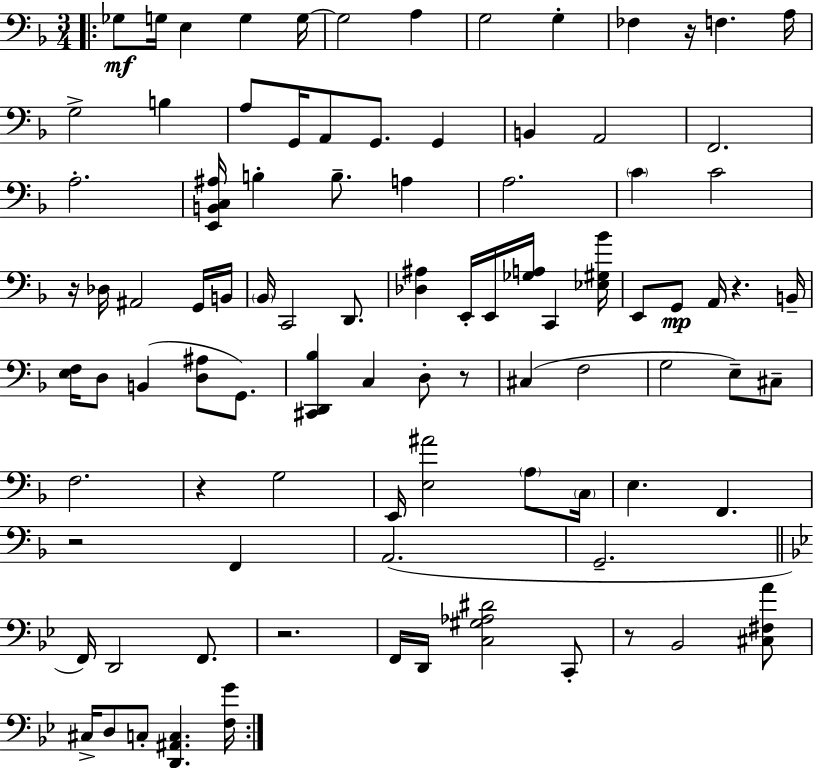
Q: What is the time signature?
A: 3/4